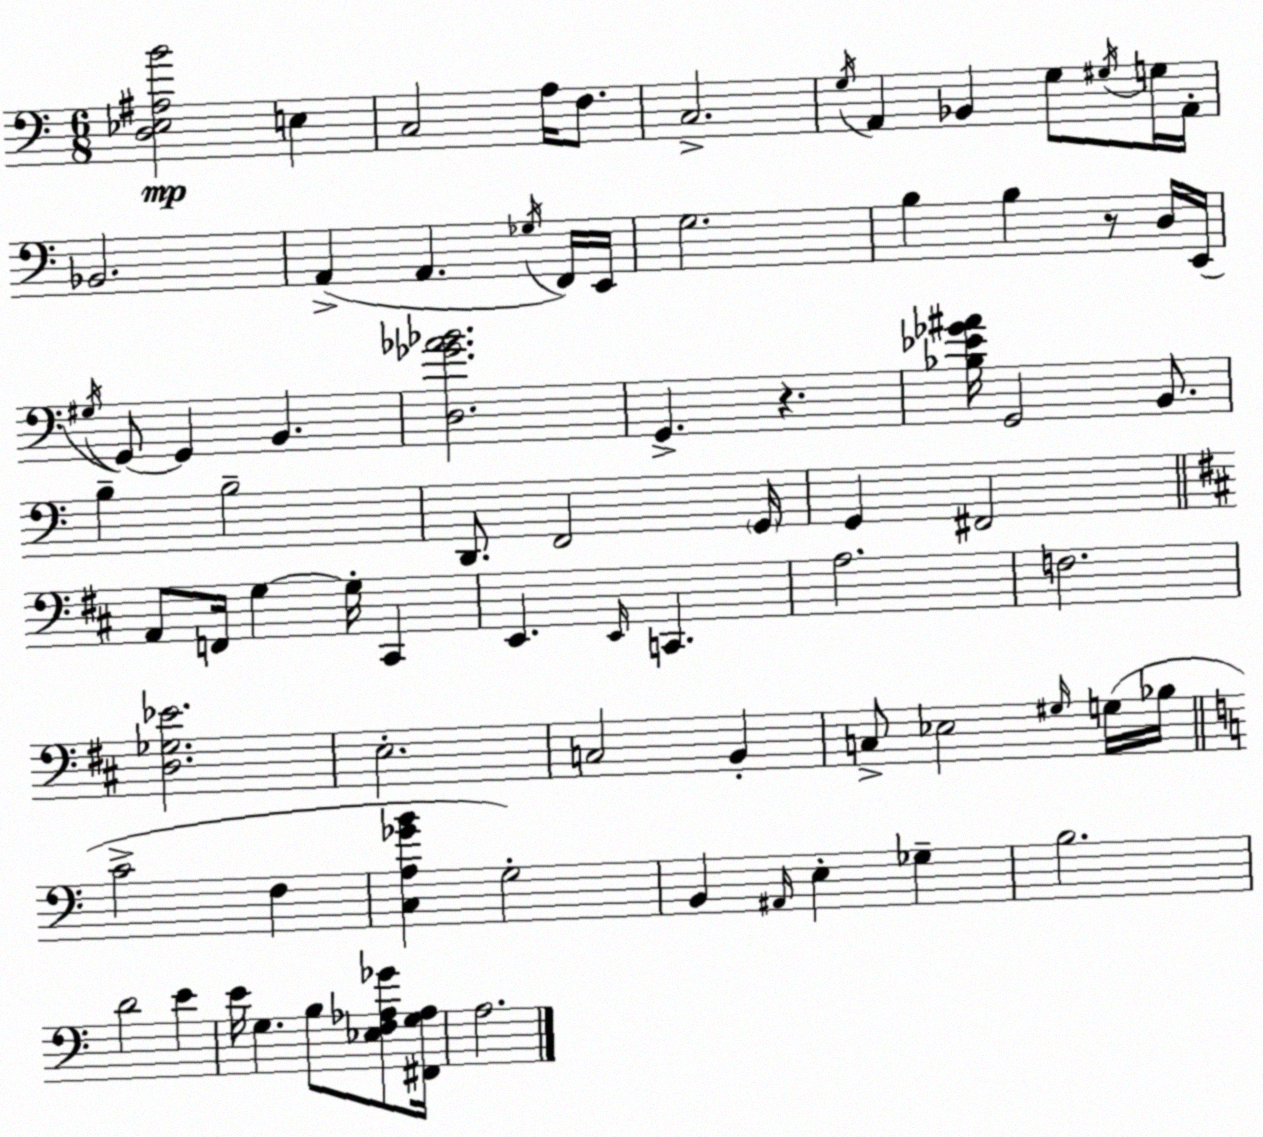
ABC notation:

X:1
T:
M:6/8
L:1/8
K:Am clef=bass
!mp![D,_E,^A,B]4 =E,2 | C,4 A,/2 F,3/2 | !accent!C,6 | {/G,/2} A,,2 _B,,2 G, {/^G,/2} =G,/2 .A,,/2 |
_B,,6 | (!accent!A,,2 A,,3 {/_G,/2} F,,/2) E,,/2 | G,6 | B,2 B,2 z D,/2 (E,,/2 |
{/^G,/2} =G,,-) =G,,2 B,,3 | [D,_G_A_B]6 | !accent!G,,3 z3 | [_B,_E_G^A]/2 =G,,4 =B,,3/2 |
!tenuto!B,2 !tenuto!B,4 | D,,3/2 F,,4 G,,/2 | G,,2 ^F,,4 ||
K:D clef=bass
A,, =F,,/2 G,2- .G,/2 C,,2 | E,,3 {E,,/2} =C,,3 | A,6 | =F,6 |
[D,_G,_E]6 | .E,6 | =C,4 .B,,2 | !accent!=C, _E,4 {^G,/2} (=G,/2 _B,/2 ||
K:Am clef=bass
!accent!C4 F,2 | [C,A,_GB]2 .=G,4) | B,,2 {^A,,/2} .E,2 !tenuto!_G,2 | B,6 |
D4 E2 | E/2 G,3 B, [_E,F,_A,_G] [^F,,=G,_A,]/2 | A,6 |]